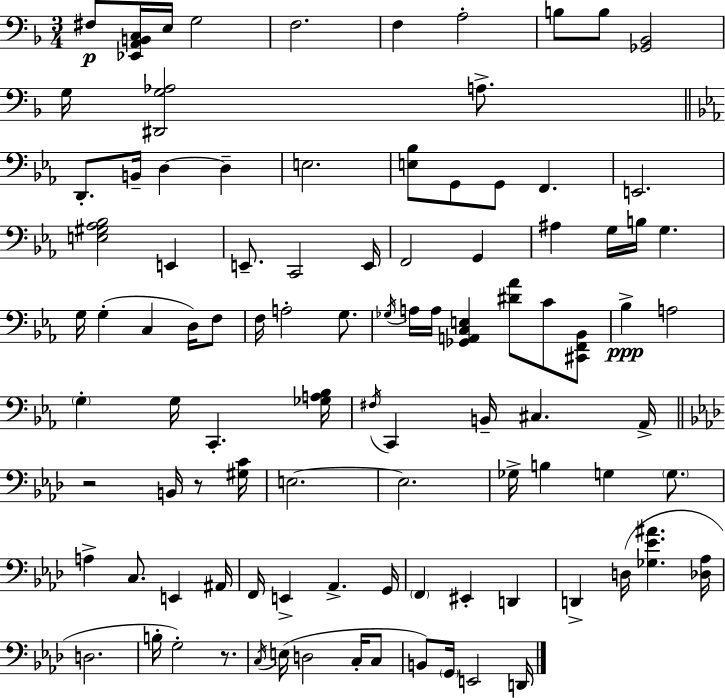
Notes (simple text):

F#3/e [Eb2,A2,B2,C3]/s E3/s G3/h F3/h. F3/q A3/h B3/e B3/e [Gb2,Bb2]/h G3/s [D#2,G3,Ab3]/h A3/e. D2/e. B2/s D3/q D3/q E3/h. [E3,Bb3]/e G2/e G2/e F2/q. E2/h. [E3,G#3,Ab3,Bb3]/h E2/q E2/e. C2/h E2/s F2/h G2/q A#3/q G3/s B3/s G3/q. G3/s G3/q C3/q D3/s F3/e F3/s A3/h G3/e. {Gb3/s} A3/s A3/s [Gb2,A2,C3,E3]/q [D#4,Ab4]/e C4/e [C#2,F2,Bb2]/e Bb3/q A3/h G3/q G3/s C2/q. [Gb3,A3,Bb3]/s {F#3/s} C2/q B2/s C#3/q. Ab2/s R/h B2/s R/e [G#3,C4]/s E3/h. E3/h. Gb3/s B3/q G3/q G3/e. A3/q C3/e. E2/q A#2/s F2/s E2/q Ab2/q. G2/s F2/q E#2/q D2/q D2/q D3/s [Gb3,Eb4,A#4]/q. [Db3,Ab3]/s D3/h. B3/s G3/h R/e. {C3/s} E3/s D3/h C3/s C3/e B2/e G2/s E2/h D2/s